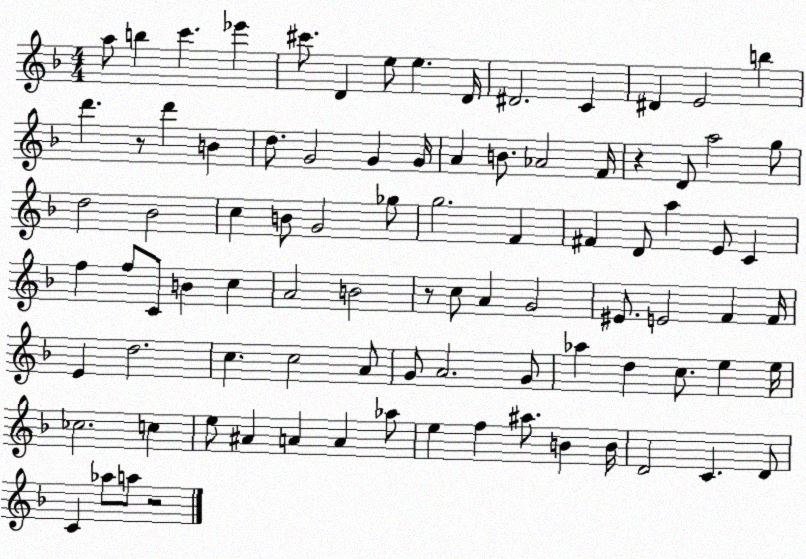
X:1
T:
M:4/4
L:1/8
K:F
a =b2 c'3 _e'2 | ^c'3/2 D2 e e3 D/2 | ^D6 C2 | ^D2 E4 =b2 |
d'3 z d'2 =B2 | d3/2 G4 G2 G/2 | A2 =B3/2 _A4 F/2 | z2 D a4 g |
d4 B4 | c2 =B G4 _g | g6 F2 | ^F2 D a2 E C2 |
f2 f C =B2 c2 | A4 =B4 | z c A2 G4 | ^E3/2 =E4 F2 F/2 |
E2 d6 | c3 c4 A | G A6 G | _a2 d2 c3/2 e2 e/2 |
_c6 =c2 | e ^A2 =A2 =A2 _a | e2 f2 ^a3/2 =B2 =B/2 | D4 C3 D |
C2 _a =a z4 |]